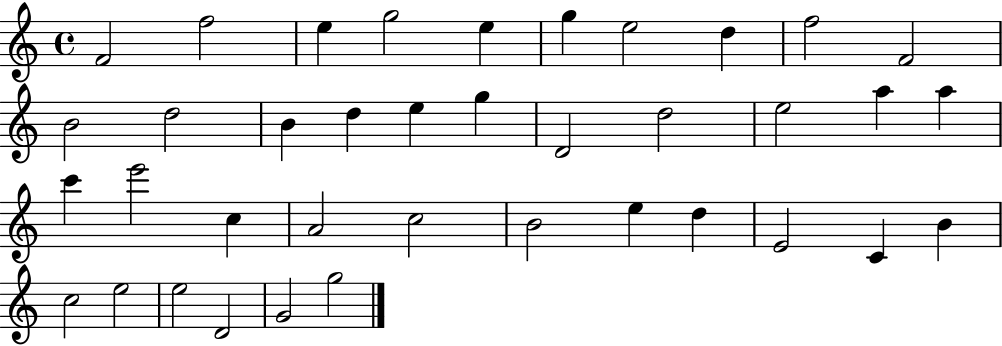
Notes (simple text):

F4/h F5/h E5/q G5/h E5/q G5/q E5/h D5/q F5/h F4/h B4/h D5/h B4/q D5/q E5/q G5/q D4/h D5/h E5/h A5/q A5/q C6/q E6/h C5/q A4/h C5/h B4/h E5/q D5/q E4/h C4/q B4/q C5/h E5/h E5/h D4/h G4/h G5/h